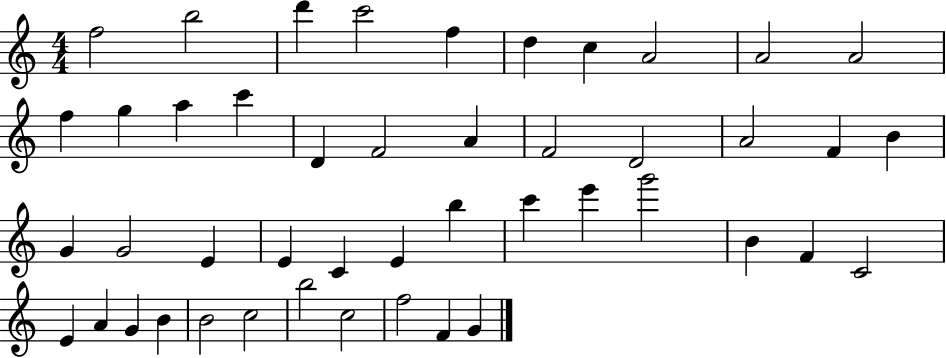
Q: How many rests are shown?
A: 0